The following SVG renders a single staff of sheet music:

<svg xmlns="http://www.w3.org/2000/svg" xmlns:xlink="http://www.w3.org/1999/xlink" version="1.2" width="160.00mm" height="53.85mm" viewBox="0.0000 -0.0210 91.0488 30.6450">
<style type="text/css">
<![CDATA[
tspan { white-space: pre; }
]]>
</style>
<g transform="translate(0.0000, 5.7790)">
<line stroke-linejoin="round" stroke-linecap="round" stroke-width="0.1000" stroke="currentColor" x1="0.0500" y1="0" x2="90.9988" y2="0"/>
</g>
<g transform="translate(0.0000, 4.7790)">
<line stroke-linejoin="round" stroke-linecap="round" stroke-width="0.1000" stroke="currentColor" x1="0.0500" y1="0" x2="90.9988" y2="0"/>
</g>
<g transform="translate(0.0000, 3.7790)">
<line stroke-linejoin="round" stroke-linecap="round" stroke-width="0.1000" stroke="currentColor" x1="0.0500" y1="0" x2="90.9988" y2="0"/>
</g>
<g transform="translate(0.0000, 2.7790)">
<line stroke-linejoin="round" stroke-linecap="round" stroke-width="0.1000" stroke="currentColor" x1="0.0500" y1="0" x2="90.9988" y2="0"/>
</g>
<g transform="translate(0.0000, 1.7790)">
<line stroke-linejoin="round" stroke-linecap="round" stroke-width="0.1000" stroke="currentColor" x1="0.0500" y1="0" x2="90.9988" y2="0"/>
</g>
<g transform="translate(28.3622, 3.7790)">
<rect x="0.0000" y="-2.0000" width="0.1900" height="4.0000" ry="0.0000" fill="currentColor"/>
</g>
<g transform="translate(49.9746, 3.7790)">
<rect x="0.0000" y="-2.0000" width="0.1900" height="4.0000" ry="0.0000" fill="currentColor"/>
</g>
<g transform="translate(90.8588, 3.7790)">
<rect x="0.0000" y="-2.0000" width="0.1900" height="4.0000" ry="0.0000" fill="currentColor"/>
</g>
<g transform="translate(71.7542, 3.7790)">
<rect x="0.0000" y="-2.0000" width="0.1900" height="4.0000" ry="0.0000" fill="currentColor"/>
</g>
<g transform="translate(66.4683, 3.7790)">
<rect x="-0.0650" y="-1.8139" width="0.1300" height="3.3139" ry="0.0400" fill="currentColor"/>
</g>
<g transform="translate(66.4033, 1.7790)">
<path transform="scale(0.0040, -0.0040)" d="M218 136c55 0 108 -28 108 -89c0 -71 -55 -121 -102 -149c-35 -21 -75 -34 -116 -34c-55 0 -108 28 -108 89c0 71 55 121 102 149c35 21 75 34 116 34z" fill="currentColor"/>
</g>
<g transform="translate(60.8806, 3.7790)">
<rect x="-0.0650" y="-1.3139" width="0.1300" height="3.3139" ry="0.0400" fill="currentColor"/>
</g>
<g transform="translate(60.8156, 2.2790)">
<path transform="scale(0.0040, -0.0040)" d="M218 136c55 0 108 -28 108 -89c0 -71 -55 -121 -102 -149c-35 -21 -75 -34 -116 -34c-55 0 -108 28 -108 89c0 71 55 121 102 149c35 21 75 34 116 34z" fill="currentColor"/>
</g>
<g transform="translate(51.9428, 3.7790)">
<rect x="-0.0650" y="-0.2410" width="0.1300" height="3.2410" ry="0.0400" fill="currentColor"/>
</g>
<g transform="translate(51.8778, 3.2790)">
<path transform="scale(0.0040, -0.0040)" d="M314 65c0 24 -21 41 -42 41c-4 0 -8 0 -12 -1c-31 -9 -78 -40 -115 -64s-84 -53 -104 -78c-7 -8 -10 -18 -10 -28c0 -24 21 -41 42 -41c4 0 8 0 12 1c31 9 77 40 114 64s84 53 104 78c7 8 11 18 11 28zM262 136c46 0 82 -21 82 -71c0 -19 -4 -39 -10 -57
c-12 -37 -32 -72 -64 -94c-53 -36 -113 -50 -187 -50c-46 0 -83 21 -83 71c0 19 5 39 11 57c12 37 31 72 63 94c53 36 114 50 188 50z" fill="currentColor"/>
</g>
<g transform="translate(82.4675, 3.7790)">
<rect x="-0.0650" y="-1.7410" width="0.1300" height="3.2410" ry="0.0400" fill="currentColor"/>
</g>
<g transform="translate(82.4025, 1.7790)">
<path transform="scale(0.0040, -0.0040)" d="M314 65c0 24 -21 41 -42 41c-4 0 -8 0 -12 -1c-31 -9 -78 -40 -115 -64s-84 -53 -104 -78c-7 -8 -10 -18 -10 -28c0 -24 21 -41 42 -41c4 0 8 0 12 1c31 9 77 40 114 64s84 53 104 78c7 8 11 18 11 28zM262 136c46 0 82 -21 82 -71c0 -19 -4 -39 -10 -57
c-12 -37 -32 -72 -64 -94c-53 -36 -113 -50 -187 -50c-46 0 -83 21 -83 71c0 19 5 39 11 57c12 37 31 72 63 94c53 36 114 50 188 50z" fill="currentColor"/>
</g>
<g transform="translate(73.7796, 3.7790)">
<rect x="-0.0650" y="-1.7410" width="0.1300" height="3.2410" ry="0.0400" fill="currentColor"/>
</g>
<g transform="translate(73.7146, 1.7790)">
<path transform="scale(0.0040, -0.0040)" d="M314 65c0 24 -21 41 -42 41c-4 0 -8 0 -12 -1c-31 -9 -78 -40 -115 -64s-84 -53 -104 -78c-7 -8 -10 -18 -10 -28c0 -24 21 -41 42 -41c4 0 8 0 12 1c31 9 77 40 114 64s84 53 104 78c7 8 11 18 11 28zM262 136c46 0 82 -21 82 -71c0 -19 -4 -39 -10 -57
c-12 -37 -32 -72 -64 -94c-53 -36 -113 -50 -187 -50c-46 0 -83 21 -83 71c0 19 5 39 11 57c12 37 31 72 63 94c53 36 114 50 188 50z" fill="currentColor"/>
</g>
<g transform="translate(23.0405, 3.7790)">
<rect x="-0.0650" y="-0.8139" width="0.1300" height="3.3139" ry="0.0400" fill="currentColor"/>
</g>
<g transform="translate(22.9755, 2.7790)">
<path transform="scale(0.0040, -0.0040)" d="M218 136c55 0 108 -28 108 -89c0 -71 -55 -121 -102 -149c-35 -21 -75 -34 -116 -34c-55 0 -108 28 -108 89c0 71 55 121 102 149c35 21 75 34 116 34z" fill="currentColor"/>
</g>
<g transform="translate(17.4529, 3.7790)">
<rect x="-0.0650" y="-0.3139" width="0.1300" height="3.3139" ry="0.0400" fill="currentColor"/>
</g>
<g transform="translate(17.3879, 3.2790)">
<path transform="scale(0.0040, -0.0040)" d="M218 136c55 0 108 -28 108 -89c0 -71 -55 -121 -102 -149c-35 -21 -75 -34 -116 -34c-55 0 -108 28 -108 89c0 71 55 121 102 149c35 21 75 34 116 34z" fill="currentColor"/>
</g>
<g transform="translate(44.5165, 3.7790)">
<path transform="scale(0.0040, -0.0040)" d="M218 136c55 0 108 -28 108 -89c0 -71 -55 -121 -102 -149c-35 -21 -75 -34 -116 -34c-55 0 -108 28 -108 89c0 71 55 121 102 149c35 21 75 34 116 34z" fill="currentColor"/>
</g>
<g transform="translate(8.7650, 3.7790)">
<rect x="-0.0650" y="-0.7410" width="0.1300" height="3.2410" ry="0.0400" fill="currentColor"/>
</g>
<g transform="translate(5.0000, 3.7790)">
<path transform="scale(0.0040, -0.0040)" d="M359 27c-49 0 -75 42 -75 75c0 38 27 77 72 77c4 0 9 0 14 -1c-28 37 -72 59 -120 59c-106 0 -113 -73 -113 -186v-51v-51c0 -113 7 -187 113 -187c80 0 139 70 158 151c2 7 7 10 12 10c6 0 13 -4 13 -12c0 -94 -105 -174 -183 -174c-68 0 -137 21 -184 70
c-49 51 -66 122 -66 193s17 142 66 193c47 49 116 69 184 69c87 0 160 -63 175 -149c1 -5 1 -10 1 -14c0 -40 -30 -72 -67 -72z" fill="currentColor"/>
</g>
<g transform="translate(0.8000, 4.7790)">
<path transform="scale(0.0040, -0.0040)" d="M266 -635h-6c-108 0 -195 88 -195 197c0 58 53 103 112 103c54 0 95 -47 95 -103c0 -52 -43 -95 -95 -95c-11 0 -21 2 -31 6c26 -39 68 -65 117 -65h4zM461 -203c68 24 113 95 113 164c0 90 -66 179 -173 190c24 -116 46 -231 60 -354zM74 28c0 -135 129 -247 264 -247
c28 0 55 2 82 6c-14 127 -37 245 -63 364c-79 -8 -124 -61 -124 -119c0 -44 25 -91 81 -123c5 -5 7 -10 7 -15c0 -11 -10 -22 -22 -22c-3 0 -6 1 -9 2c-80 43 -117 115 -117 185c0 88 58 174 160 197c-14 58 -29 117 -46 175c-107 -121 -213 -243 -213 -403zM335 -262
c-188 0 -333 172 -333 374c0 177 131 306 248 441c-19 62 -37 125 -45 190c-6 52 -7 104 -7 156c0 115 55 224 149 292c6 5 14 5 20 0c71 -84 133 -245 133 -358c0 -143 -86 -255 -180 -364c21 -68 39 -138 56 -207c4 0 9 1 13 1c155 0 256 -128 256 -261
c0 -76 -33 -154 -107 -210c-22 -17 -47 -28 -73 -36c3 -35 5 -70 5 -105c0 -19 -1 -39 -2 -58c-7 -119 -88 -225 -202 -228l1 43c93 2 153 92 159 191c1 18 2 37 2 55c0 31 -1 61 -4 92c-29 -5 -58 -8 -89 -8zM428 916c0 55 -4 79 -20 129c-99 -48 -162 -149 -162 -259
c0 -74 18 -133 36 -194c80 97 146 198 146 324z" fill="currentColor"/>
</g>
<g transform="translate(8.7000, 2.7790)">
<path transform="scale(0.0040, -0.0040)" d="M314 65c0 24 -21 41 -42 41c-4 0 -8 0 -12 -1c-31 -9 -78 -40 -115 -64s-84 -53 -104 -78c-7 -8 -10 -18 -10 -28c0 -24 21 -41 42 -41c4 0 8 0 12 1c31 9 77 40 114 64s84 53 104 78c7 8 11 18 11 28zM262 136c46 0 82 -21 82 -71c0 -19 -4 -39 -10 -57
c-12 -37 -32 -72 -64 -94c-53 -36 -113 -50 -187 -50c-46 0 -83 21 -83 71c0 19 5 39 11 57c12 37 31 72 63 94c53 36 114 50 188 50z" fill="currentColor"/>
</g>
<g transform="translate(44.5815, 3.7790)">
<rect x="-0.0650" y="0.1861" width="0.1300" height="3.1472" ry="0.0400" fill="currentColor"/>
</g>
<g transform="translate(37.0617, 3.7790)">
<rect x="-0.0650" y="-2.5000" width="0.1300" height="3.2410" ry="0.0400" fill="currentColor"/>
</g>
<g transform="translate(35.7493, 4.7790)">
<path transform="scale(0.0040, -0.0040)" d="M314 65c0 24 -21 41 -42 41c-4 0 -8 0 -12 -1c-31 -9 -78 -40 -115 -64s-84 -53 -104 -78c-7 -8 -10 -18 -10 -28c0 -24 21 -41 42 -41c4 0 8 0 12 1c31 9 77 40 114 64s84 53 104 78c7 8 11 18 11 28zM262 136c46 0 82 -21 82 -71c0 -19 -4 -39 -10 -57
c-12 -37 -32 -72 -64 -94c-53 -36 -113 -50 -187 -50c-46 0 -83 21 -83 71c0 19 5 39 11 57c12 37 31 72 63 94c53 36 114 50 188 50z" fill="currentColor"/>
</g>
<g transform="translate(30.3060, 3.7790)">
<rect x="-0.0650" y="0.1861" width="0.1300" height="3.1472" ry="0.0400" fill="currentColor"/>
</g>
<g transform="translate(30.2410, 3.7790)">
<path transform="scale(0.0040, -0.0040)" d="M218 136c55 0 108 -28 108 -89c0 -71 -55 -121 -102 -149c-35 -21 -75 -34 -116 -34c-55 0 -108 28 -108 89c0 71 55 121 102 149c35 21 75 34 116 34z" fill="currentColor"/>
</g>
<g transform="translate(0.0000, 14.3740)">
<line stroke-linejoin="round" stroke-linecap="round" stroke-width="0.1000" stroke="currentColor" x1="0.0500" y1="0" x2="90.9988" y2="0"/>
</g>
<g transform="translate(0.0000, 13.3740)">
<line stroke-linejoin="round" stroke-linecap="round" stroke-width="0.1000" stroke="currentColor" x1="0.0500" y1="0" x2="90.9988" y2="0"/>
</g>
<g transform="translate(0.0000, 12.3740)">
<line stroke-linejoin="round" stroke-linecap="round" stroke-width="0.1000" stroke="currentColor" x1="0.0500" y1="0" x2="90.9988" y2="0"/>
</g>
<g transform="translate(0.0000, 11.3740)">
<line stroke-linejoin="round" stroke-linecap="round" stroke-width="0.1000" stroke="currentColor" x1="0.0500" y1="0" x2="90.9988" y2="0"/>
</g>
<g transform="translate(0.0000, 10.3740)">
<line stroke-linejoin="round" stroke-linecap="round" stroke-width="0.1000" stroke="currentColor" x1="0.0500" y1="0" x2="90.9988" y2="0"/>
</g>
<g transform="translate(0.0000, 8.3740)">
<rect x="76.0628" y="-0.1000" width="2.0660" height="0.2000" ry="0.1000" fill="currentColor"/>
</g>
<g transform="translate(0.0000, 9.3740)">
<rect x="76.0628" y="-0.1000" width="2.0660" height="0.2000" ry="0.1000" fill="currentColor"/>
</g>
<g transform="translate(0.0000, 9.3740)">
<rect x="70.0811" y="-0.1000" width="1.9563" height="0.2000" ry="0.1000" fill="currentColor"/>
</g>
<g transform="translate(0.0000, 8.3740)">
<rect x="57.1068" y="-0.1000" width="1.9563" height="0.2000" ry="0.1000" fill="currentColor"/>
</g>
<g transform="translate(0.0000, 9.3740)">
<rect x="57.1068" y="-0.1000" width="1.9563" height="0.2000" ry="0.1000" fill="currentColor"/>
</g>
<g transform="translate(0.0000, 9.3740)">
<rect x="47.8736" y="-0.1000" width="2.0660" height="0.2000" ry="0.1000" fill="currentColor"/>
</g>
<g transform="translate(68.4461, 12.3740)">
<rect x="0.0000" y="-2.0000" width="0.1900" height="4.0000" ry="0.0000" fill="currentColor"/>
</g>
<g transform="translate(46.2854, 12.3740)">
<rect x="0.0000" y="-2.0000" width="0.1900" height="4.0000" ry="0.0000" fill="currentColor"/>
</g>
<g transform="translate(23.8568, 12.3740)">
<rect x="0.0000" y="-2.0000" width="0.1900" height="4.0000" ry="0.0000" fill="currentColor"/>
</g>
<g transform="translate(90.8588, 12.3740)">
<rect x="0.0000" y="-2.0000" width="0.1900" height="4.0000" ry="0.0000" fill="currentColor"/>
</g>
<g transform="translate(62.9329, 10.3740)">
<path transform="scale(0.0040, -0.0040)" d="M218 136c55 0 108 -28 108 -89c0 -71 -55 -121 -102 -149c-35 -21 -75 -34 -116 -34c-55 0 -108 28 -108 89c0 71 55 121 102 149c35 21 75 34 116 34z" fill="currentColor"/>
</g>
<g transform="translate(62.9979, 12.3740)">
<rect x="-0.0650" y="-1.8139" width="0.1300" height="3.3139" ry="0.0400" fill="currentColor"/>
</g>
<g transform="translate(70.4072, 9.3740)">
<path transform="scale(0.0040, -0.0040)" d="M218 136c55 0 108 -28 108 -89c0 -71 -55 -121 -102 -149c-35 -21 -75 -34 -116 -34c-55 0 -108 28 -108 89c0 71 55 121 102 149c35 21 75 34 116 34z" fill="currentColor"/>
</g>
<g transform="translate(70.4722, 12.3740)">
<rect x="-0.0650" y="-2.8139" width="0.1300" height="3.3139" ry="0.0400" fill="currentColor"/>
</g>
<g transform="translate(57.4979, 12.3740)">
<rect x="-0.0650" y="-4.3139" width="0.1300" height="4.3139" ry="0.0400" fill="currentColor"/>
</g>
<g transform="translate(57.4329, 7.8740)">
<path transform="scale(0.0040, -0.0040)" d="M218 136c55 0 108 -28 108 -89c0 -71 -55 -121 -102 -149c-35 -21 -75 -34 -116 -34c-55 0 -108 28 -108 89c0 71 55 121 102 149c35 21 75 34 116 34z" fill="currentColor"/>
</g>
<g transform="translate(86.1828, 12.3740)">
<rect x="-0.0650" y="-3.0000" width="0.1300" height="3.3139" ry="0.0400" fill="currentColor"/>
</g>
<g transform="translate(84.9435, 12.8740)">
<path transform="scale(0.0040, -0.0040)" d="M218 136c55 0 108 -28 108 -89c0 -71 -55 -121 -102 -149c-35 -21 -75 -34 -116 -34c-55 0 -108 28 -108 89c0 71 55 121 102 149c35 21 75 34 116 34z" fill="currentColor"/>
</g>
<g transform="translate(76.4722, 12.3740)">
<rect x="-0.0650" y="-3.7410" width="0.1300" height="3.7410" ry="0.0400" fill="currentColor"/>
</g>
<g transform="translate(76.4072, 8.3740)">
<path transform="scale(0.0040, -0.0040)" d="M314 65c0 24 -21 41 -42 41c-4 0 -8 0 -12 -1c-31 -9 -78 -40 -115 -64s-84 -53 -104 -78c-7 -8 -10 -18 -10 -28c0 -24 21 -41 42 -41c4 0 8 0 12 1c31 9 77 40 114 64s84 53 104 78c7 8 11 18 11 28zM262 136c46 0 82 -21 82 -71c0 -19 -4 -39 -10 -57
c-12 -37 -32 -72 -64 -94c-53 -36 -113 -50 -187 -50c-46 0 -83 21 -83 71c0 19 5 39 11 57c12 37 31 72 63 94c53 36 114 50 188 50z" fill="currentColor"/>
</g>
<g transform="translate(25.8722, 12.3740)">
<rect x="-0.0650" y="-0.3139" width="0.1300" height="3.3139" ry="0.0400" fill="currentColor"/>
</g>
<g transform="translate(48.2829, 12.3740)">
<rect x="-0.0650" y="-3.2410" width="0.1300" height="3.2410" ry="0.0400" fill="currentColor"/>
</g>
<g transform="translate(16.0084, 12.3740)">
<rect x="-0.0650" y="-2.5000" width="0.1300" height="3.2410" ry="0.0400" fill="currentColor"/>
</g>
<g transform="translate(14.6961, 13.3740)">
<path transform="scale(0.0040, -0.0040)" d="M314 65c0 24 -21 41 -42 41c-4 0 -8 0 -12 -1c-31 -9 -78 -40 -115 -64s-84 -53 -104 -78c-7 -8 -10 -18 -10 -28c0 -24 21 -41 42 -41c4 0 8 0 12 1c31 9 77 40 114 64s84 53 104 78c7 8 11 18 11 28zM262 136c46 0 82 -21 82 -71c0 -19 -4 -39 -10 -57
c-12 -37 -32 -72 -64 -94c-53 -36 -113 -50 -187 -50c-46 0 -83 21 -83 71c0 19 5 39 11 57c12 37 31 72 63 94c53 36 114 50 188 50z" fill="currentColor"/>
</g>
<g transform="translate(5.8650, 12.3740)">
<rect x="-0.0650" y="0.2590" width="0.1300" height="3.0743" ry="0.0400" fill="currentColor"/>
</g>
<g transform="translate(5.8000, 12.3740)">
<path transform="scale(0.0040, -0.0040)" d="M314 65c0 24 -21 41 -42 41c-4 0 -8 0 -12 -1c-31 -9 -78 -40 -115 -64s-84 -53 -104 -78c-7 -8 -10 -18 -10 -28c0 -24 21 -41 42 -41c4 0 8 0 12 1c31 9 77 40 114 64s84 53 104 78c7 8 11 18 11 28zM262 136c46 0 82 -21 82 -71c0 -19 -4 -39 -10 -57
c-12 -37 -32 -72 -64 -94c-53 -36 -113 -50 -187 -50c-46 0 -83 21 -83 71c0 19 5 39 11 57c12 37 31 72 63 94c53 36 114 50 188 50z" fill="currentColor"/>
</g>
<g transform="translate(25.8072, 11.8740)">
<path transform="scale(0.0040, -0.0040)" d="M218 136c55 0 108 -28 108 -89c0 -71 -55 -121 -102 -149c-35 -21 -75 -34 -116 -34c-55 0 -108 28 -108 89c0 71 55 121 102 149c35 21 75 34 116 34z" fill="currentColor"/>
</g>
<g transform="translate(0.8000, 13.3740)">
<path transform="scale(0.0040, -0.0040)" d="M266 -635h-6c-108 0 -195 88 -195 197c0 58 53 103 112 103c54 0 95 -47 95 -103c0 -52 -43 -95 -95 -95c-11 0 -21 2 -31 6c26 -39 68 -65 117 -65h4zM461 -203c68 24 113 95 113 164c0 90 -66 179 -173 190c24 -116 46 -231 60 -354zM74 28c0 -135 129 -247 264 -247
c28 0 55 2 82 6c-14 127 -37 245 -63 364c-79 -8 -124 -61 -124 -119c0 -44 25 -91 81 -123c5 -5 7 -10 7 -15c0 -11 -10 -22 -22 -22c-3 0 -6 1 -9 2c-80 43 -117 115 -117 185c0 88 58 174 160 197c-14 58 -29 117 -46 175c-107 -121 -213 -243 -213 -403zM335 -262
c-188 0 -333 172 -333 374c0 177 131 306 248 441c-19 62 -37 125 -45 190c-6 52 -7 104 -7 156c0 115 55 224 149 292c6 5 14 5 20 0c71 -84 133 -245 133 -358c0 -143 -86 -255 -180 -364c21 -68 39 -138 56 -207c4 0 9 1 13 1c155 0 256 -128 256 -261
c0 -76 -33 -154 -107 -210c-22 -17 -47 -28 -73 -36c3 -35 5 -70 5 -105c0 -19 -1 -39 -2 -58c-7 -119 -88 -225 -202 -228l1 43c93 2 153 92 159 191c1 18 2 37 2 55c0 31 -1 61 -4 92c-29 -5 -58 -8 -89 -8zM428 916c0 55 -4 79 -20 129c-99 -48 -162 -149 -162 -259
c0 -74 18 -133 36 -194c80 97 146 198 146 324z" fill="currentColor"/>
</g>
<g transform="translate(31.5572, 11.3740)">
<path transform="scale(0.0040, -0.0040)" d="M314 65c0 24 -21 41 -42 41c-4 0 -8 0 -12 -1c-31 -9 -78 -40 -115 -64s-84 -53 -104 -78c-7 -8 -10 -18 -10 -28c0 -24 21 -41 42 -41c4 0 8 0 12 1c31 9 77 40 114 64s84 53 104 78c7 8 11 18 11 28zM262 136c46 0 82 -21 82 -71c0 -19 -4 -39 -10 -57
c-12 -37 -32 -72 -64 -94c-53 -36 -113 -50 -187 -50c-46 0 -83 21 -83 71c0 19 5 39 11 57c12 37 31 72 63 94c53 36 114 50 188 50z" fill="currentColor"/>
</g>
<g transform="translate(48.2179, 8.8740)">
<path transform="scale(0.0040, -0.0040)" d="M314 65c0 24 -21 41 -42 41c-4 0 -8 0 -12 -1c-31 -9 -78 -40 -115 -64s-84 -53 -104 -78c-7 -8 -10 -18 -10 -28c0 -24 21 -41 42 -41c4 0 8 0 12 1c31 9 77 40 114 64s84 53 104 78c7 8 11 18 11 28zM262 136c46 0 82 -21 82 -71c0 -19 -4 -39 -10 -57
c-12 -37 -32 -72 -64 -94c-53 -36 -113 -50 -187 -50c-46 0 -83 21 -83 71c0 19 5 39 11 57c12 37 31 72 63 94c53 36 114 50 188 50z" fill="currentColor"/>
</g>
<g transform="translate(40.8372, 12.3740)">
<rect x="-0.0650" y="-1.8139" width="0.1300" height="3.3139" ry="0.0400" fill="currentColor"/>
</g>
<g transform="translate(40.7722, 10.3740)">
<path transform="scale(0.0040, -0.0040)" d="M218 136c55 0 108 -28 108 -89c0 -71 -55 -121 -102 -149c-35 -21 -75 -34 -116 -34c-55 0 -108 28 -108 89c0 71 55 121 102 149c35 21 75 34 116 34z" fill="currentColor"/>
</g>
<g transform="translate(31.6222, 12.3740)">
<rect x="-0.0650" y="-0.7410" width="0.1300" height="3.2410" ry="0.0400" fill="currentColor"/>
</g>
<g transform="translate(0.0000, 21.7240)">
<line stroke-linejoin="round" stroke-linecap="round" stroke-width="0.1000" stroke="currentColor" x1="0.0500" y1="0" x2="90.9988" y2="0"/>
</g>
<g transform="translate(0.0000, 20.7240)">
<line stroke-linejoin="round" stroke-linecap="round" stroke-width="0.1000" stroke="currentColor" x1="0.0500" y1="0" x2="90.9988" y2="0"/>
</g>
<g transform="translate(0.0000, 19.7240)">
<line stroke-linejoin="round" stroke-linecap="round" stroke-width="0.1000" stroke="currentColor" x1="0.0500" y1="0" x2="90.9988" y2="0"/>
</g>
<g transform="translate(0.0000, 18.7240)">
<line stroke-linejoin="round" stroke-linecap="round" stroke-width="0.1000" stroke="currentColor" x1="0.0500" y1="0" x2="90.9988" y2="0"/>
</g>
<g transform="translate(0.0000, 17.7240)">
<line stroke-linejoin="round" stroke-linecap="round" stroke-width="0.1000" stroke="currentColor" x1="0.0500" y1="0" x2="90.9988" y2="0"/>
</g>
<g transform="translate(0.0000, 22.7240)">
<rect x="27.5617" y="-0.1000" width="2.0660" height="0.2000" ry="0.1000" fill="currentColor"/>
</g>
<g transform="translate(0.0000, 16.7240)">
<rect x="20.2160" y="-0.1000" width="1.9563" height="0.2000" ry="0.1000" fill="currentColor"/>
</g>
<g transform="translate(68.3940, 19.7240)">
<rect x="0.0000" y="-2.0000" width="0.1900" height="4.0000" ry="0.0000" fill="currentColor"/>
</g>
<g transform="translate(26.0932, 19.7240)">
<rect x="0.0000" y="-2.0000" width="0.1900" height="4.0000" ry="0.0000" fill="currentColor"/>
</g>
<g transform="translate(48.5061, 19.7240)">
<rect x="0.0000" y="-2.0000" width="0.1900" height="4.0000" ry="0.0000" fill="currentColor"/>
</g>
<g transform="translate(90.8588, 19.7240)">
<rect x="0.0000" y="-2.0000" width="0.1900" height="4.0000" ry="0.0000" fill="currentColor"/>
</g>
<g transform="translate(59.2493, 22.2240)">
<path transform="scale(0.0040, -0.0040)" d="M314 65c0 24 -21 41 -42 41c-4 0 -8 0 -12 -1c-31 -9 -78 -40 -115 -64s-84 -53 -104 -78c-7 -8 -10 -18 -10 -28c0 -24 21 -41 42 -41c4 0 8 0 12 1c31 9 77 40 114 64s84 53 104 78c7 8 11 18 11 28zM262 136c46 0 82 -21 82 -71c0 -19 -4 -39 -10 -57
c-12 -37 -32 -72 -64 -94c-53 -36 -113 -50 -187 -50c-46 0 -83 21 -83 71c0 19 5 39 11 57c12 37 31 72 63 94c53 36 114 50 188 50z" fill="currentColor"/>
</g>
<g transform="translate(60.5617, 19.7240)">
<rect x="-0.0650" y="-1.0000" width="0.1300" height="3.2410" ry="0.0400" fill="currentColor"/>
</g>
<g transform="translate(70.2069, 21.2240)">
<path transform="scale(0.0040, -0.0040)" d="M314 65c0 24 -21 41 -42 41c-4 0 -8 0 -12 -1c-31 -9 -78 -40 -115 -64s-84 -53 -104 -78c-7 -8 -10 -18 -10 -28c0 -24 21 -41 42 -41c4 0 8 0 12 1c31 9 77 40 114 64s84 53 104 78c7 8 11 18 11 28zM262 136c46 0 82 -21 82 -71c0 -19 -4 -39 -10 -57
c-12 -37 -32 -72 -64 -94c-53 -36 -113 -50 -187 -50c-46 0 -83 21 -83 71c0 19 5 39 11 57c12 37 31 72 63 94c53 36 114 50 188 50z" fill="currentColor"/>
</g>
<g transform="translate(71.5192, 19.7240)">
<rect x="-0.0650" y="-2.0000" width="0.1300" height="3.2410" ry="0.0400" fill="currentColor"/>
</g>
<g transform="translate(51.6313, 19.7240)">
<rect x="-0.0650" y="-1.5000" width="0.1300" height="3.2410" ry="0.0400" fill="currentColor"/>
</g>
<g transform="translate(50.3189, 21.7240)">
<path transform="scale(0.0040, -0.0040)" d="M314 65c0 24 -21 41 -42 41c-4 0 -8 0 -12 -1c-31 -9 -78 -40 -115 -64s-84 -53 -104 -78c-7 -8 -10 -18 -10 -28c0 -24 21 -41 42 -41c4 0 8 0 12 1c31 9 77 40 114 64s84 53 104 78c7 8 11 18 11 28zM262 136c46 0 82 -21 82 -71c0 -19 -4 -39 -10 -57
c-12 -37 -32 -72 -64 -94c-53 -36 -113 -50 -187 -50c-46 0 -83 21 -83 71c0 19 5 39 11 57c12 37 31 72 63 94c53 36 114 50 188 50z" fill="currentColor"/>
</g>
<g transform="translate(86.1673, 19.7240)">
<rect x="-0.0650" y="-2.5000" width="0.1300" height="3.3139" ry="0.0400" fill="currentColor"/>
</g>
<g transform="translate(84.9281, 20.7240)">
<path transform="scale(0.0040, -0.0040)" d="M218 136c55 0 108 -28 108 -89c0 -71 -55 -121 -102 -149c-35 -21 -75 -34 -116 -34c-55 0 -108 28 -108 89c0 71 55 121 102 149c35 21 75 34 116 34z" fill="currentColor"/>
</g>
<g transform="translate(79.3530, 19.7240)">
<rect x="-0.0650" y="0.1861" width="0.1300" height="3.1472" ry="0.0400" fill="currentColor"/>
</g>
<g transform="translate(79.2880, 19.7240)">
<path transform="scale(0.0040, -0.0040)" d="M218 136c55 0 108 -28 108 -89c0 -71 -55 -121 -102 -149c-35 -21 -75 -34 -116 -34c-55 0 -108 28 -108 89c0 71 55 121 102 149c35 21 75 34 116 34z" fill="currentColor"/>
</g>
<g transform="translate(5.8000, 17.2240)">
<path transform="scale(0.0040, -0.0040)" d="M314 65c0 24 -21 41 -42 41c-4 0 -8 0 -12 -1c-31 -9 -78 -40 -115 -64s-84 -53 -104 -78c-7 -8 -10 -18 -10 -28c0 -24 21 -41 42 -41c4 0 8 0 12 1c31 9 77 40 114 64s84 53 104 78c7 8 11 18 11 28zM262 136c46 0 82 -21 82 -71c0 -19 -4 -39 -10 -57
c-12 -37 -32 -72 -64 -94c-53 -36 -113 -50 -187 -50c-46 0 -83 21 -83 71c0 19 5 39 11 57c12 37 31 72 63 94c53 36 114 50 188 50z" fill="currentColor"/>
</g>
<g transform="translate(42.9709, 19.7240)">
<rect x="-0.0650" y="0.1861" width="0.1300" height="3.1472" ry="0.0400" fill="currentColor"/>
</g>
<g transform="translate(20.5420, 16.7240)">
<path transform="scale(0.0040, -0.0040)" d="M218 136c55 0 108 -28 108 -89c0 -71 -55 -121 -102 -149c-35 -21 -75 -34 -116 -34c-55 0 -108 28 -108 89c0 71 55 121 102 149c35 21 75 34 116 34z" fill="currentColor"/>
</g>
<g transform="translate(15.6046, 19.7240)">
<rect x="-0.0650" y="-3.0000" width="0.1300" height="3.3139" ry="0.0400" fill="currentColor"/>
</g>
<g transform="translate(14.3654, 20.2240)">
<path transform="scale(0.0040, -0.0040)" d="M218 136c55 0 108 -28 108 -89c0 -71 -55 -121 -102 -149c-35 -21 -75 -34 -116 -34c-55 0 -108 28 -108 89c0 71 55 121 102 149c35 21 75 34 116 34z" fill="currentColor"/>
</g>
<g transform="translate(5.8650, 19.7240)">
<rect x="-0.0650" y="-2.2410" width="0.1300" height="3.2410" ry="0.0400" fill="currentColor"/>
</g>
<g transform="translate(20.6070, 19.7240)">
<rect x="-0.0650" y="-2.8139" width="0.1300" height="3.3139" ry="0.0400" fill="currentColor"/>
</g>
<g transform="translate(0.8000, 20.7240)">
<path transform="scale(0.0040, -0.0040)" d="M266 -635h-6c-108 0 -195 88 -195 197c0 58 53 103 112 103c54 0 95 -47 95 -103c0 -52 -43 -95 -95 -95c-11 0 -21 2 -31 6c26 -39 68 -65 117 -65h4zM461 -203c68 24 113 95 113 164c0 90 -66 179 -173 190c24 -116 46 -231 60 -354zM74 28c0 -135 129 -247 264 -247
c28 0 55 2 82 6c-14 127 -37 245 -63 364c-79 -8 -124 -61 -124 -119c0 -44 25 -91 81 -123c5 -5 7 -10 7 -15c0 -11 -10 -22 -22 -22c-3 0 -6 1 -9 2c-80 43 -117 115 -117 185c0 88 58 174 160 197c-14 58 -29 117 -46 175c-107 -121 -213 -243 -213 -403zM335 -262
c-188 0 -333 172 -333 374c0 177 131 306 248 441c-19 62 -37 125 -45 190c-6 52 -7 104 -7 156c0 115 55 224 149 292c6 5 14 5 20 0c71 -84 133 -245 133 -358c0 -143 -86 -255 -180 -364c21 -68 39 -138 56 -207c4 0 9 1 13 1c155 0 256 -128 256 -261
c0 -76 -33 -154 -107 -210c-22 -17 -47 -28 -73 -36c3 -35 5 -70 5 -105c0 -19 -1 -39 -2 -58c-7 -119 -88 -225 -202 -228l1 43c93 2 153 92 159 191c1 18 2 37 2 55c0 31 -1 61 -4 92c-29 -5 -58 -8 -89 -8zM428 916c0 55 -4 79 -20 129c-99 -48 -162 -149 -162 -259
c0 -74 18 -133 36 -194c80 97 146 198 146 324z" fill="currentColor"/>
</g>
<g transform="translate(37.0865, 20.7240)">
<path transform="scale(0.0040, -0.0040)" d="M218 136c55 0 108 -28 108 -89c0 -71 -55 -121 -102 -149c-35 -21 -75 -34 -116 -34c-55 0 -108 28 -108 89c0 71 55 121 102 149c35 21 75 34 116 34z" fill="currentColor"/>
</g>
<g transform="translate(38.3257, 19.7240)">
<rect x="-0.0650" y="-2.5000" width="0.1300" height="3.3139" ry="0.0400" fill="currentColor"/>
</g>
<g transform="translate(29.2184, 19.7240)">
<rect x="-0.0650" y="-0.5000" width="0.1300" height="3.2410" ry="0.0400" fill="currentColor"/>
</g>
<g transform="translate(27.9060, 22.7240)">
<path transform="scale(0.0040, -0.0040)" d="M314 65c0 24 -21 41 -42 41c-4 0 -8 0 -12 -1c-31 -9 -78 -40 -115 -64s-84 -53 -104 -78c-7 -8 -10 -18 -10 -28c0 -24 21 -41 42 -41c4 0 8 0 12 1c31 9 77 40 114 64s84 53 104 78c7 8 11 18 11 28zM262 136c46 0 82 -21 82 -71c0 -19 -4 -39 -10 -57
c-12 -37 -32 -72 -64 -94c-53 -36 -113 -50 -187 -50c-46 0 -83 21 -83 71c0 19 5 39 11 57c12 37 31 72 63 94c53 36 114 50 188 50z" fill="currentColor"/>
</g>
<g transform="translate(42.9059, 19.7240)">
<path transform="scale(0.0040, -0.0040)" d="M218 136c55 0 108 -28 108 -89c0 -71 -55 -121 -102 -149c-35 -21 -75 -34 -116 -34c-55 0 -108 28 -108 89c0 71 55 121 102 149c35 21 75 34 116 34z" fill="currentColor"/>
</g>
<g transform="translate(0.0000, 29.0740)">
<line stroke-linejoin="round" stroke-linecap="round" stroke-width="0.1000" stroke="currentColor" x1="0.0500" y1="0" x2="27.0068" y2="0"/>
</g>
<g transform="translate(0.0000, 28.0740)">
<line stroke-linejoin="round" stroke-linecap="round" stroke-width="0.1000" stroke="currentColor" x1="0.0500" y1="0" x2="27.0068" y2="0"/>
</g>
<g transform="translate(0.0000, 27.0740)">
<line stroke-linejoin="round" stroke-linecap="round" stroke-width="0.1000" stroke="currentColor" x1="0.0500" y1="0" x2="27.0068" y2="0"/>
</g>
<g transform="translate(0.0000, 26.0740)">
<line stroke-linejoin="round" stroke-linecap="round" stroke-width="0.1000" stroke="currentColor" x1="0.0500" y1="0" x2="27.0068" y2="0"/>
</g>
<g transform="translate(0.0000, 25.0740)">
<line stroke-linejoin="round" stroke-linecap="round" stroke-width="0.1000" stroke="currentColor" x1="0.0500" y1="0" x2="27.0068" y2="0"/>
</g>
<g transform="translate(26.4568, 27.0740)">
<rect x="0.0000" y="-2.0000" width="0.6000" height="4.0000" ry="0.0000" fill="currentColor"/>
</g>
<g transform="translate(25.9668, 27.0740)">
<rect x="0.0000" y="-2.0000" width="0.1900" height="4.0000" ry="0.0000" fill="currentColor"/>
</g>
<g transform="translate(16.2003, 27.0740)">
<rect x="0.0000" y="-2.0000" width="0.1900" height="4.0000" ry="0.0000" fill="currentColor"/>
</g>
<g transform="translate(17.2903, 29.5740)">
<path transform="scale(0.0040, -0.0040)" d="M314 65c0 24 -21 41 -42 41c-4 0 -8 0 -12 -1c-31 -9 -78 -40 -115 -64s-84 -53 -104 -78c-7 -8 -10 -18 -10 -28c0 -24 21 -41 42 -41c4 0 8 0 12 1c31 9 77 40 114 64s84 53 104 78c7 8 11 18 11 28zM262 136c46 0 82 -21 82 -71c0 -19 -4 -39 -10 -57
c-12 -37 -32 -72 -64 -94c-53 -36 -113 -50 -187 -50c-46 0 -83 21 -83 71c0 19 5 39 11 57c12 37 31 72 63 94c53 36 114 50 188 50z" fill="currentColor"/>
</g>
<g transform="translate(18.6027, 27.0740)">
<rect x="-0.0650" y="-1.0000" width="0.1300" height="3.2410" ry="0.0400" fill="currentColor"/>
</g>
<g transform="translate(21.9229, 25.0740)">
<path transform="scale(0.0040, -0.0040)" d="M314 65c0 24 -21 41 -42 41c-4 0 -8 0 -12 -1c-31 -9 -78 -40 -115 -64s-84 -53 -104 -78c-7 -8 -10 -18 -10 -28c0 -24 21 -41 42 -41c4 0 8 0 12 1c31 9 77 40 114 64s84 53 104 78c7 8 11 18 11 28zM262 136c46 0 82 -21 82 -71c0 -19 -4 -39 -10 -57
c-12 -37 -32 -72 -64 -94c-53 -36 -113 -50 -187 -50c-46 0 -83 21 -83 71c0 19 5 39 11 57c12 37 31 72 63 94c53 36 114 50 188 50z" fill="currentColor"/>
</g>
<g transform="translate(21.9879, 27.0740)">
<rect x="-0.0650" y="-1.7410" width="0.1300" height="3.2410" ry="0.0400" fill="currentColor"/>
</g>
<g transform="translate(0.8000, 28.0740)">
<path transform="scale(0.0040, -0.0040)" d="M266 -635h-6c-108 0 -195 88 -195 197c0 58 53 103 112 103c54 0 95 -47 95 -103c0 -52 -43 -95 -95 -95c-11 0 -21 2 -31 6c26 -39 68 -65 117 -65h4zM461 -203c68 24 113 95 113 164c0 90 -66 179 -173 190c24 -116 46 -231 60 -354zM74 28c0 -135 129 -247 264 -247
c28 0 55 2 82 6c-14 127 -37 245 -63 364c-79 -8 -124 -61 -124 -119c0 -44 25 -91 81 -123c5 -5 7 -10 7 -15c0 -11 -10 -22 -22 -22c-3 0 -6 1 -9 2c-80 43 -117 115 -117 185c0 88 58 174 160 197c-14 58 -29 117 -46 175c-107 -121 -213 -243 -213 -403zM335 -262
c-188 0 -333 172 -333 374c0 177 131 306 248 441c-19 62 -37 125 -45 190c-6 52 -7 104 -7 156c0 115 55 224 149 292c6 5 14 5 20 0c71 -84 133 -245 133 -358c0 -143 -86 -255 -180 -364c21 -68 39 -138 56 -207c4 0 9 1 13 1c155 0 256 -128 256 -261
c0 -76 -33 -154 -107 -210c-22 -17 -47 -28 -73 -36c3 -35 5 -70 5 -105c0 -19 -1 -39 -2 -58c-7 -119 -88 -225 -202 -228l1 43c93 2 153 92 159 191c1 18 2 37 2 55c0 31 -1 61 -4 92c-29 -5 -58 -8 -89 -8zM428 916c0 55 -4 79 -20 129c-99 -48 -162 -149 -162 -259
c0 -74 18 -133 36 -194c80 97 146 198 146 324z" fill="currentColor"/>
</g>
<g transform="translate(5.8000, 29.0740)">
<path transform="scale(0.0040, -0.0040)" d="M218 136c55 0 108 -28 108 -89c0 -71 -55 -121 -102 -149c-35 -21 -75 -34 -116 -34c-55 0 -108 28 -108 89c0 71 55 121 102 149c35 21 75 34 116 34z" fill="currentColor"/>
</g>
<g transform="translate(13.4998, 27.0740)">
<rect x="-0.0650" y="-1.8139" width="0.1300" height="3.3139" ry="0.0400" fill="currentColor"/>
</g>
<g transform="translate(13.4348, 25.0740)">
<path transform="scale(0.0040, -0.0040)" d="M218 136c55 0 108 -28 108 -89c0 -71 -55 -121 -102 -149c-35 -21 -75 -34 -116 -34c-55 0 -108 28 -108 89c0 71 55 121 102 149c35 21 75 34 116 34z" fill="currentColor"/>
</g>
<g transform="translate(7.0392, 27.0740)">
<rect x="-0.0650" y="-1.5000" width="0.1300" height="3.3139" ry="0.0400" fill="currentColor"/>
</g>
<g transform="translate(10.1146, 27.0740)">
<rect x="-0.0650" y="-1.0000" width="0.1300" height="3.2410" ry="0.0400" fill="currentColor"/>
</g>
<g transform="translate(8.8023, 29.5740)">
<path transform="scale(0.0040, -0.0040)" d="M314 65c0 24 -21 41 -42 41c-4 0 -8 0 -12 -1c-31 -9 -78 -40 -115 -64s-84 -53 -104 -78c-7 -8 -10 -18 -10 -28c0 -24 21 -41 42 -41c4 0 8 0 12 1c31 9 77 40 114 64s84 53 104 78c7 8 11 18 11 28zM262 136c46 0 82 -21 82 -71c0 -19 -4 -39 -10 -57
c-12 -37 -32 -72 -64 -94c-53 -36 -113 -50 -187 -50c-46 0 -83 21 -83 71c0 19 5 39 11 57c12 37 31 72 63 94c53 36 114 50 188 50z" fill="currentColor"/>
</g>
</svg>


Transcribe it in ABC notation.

X:1
T:
M:C
L:1/8
K:C
d4 c2 d2 | B2 G4 B2 | c4 e2 f2 | f4 f4 |
B4 G4 | c2 d4 f2 | b4 d'2 f2 | a2 c'4 A2 |
g4 A2 a2 | C4 G2 B2 | E4 D4 | F4 B2 G2 |
E2 D4 f2 | D4 f4 |]